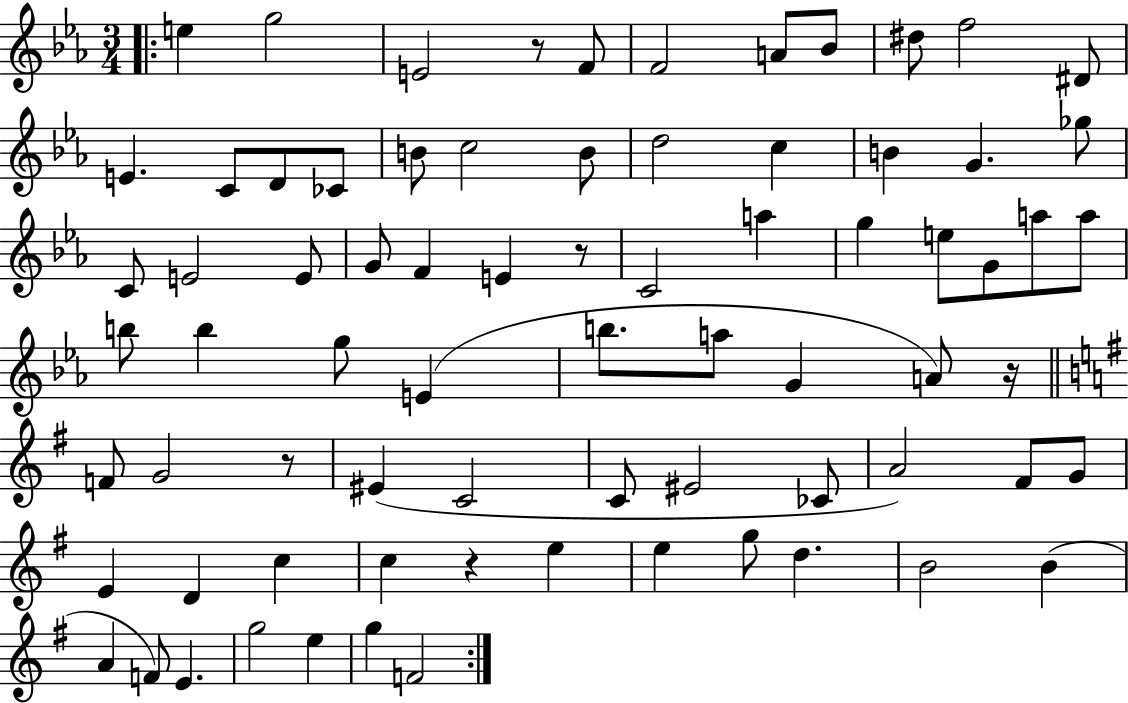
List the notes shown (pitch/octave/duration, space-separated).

E5/q G5/h E4/h R/e F4/e F4/h A4/e Bb4/e D#5/e F5/h D#4/e E4/q. C4/e D4/e Cb4/e B4/e C5/h B4/e D5/h C5/q B4/q G4/q. Gb5/e C4/e E4/h E4/e G4/e F4/q E4/q R/e C4/h A5/q G5/q E5/e G4/e A5/e A5/e B5/e B5/q G5/e E4/q B5/e. A5/e G4/q A4/e R/s F4/e G4/h R/e E#4/q C4/h C4/e E#4/h Cb4/e A4/h F#4/e G4/e E4/q D4/q C5/q C5/q R/q E5/q E5/q G5/e D5/q. B4/h B4/q A4/q F4/e E4/q. G5/h E5/q G5/q F4/h